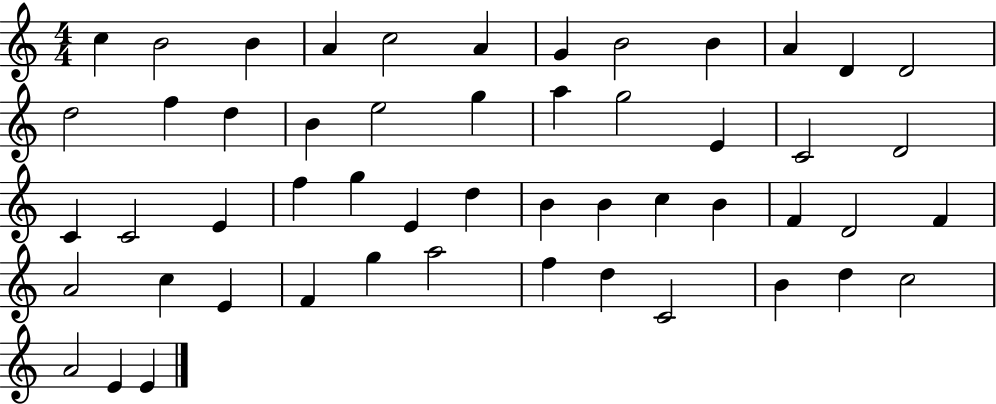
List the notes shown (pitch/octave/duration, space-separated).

C5/q B4/h B4/q A4/q C5/h A4/q G4/q B4/h B4/q A4/q D4/q D4/h D5/h F5/q D5/q B4/q E5/h G5/q A5/q G5/h E4/q C4/h D4/h C4/q C4/h E4/q F5/q G5/q E4/q D5/q B4/q B4/q C5/q B4/q F4/q D4/h F4/q A4/h C5/q E4/q F4/q G5/q A5/h F5/q D5/q C4/h B4/q D5/q C5/h A4/h E4/q E4/q